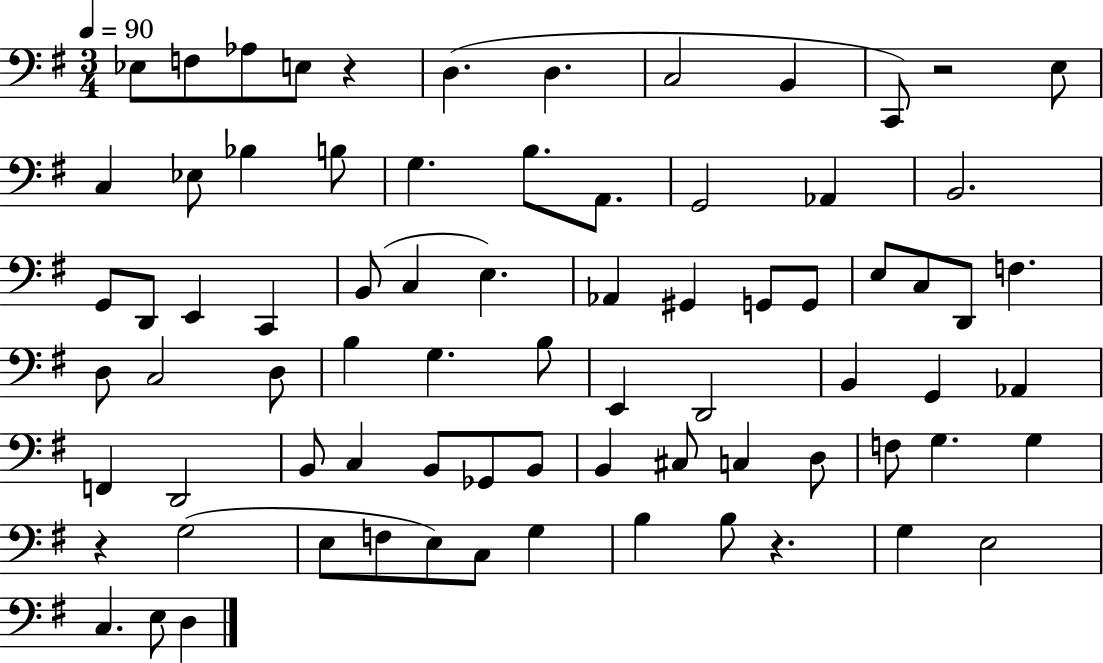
Eb3/e F3/e Ab3/e E3/e R/q D3/q. D3/q. C3/h B2/q C2/e R/h E3/e C3/q Eb3/e Bb3/q B3/e G3/q. B3/e. A2/e. G2/h Ab2/q B2/h. G2/e D2/e E2/q C2/q B2/e C3/q E3/q. Ab2/q G#2/q G2/e G2/e E3/e C3/e D2/e F3/q. D3/e C3/h D3/e B3/q G3/q. B3/e E2/q D2/h B2/q G2/q Ab2/q F2/q D2/h B2/e C3/q B2/e Gb2/e B2/e B2/q C#3/e C3/q D3/e F3/e G3/q. G3/q R/q G3/h E3/e F3/e E3/e C3/e G3/q B3/q B3/e R/q. G3/q E3/h C3/q. E3/e D3/q